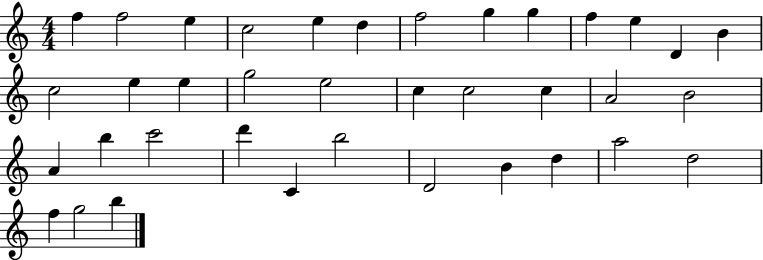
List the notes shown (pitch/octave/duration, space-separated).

F5/q F5/h E5/q C5/h E5/q D5/q F5/h G5/q G5/q F5/q E5/q D4/q B4/q C5/h E5/q E5/q G5/h E5/h C5/q C5/h C5/q A4/h B4/h A4/q B5/q C6/h D6/q C4/q B5/h D4/h B4/q D5/q A5/h D5/h F5/q G5/h B5/q